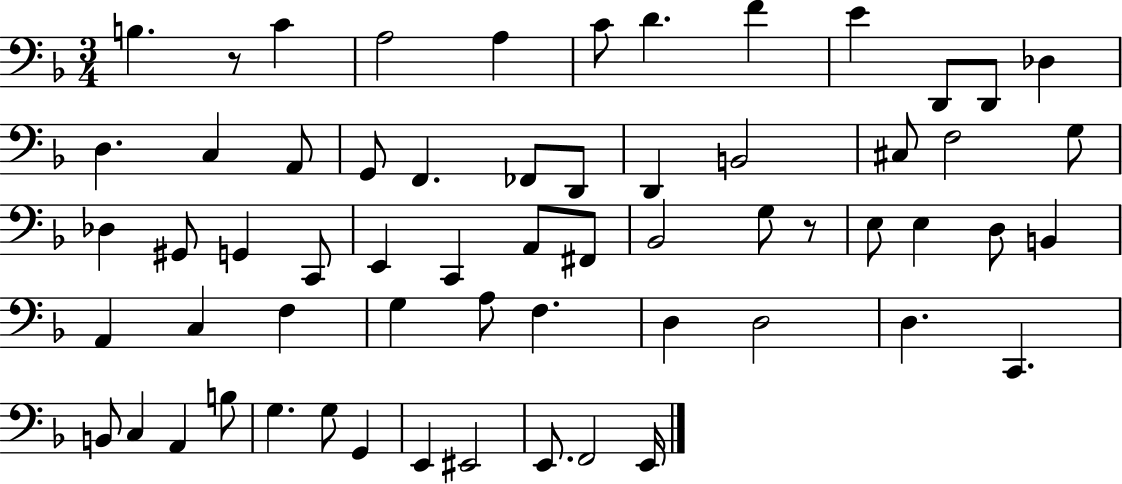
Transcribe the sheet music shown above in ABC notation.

X:1
T:
M:3/4
L:1/8
K:F clef=bass
=B,3 z C2 | A,4 A,2 | C D3 F2 | E2 D,, D,, _D,2 |
D,3 C,2 A,, | G,, F,,3 _F,, D,, | D,,2 =B,,4 | ^C, F,4 G, |
_D,2 ^G,, =G,,2 C,, | E,,2 C,,2 A,, ^F,, | B,,4 G, z | E, E,2 D, =B,,2 |
A,,2 C,2 F,2 | G,2 A, F,3 | D,2 D,4 | D,3 C,,3 |
=B,, C,2 A,,2 =B, | G,3 G, G,,2 | E,,2 ^E,,4 | E,,3/2 F,,4 E,,/2 |]